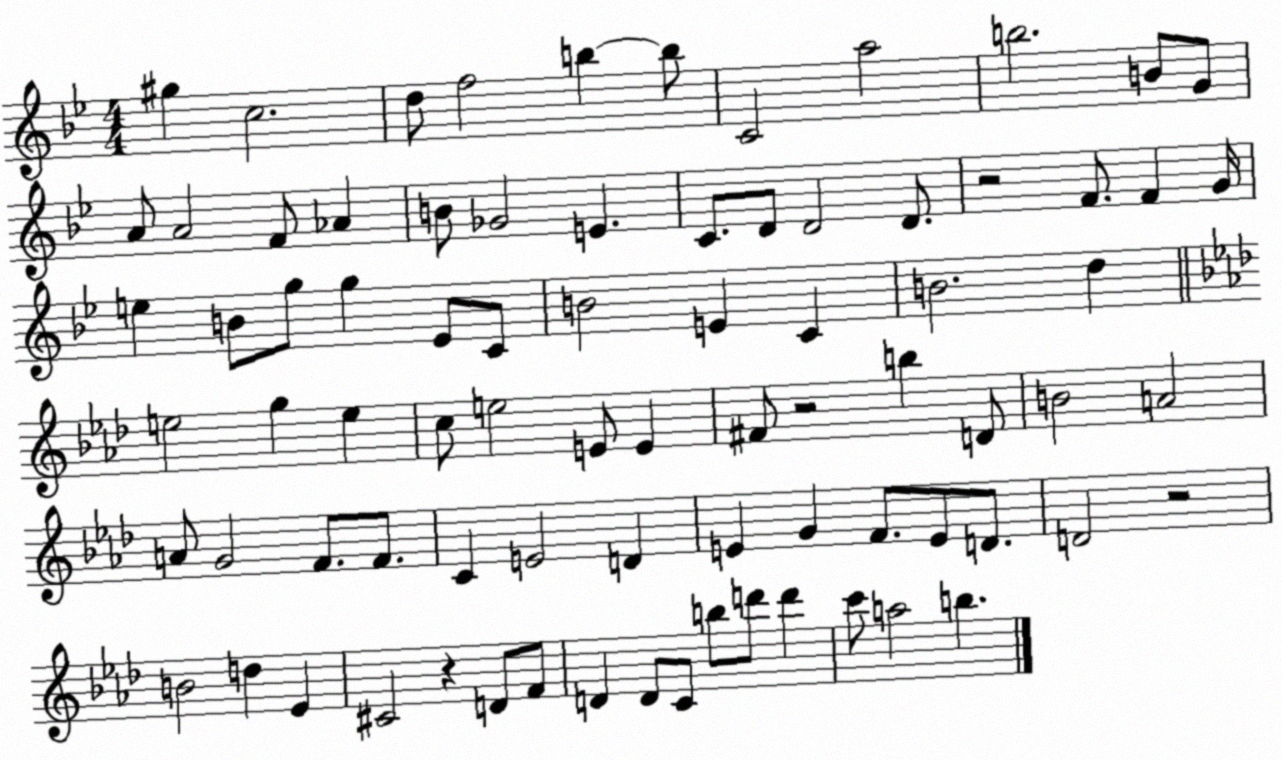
X:1
T:
M:4/4
L:1/8
K:Bb
^g2 c6 | d f4 =b2- =b | C4 a4 | =b6 =B G |
A A4 F _A2 | =B _G4 =E3 | C3/2 D D4 D3/2 | z4 F3/2 F2 G/2 |
=e2 =B g g2 _E C | =B4 =E2 C2 | =B6 d2 ||
K:Ab
=e4 g2 =e2 | c =e4 =E =E2 | ^F z4 =b2 =D | =B4 =A4 |
=A G4 F3/2 F3/2 | C2 =E4 =D2 | =E2 G2 F3/2 =E =D3/2 | =D4 z4 |
=B4 =d2 E2 | ^C4 z2 =D F | =D2 =D C =b =d' =d'2 | c' =a4 =b3 |]